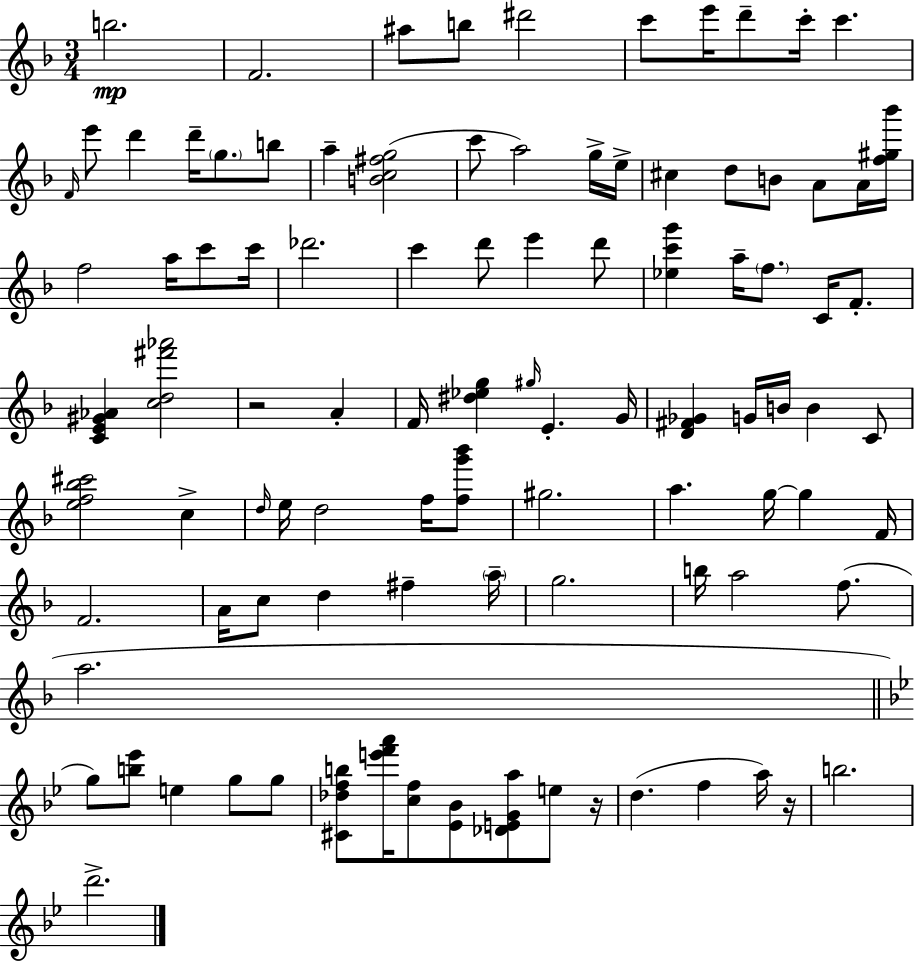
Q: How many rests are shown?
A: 3